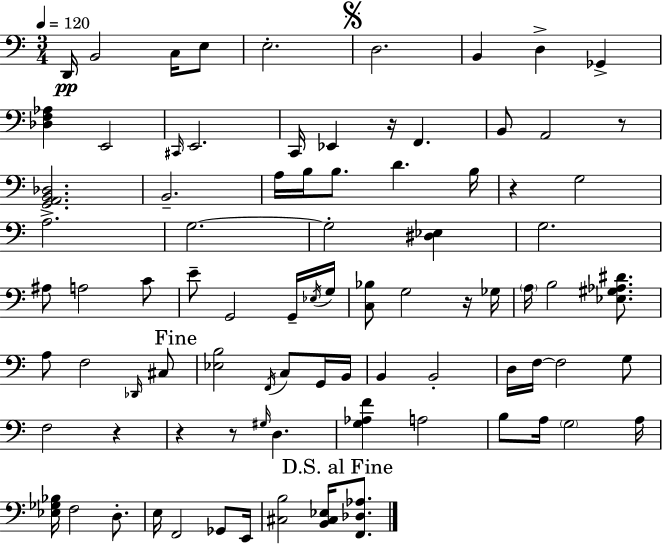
{
  \clef bass
  \numericTimeSignature
  \time 3/4
  \key a \minor
  \tempo 4 = 120
  d,16\pp b,2 c16 e8 | e2.-. | \mark \markup { \musicglyph "scripts.segno" } d2. | b,4 d4-> ges,4-> | \break <des f aes>4 e,2 | \grace { cis,16 } e,2. | c,16 ees,4 r16 f,4. | b,8 a,2 r8 | \break <g, a, b, des>2. | b,2.-- | a16 b16 b8. d'4. b16 | r4 g2 | \break a2.-> | g2.~ | g2-. <dis ees>4 | g2. | \break ais8 a2 c'8 | e'8-- g,2 g,16-- \acciaccatura { ees16 } g16 | <c bes>8 g2 r16 ges16 | \parenthesize a16 b2 <ees gis aes dis'>8. | \break a8 f2 \grace { des,16 } cis8 | \once \override Score.RehearsalMark.break-visibility = #begin-of-line-invisible \once \override Score.RehearsalMark.self-alignment-X = #RIGHT \mark "Fine" <ees b>2 \acciaccatura { f,16 } c8 g,16 b,16 | b,4 b,2-. | d16 f16~ f2 g8 | \break f2 r4 | r4 r8 \grace { gis16 } d4. | <g aes f'>4 a2 | b8 a16 \parenthesize g2 a16 | \break <ees ges bes>16 f2 d8.-. | e16 f,2 ges,8 e,16 | <cis b>2 <b, cis ees>16 <f, des aes>8. | \once \override Score.RehearsalMark.break-visibility = #begin-of-line-invisible \once \override Score.RehearsalMark.self-alignment-X = #RIGHT \mark "D.S. al Fine" \bar "|."
}